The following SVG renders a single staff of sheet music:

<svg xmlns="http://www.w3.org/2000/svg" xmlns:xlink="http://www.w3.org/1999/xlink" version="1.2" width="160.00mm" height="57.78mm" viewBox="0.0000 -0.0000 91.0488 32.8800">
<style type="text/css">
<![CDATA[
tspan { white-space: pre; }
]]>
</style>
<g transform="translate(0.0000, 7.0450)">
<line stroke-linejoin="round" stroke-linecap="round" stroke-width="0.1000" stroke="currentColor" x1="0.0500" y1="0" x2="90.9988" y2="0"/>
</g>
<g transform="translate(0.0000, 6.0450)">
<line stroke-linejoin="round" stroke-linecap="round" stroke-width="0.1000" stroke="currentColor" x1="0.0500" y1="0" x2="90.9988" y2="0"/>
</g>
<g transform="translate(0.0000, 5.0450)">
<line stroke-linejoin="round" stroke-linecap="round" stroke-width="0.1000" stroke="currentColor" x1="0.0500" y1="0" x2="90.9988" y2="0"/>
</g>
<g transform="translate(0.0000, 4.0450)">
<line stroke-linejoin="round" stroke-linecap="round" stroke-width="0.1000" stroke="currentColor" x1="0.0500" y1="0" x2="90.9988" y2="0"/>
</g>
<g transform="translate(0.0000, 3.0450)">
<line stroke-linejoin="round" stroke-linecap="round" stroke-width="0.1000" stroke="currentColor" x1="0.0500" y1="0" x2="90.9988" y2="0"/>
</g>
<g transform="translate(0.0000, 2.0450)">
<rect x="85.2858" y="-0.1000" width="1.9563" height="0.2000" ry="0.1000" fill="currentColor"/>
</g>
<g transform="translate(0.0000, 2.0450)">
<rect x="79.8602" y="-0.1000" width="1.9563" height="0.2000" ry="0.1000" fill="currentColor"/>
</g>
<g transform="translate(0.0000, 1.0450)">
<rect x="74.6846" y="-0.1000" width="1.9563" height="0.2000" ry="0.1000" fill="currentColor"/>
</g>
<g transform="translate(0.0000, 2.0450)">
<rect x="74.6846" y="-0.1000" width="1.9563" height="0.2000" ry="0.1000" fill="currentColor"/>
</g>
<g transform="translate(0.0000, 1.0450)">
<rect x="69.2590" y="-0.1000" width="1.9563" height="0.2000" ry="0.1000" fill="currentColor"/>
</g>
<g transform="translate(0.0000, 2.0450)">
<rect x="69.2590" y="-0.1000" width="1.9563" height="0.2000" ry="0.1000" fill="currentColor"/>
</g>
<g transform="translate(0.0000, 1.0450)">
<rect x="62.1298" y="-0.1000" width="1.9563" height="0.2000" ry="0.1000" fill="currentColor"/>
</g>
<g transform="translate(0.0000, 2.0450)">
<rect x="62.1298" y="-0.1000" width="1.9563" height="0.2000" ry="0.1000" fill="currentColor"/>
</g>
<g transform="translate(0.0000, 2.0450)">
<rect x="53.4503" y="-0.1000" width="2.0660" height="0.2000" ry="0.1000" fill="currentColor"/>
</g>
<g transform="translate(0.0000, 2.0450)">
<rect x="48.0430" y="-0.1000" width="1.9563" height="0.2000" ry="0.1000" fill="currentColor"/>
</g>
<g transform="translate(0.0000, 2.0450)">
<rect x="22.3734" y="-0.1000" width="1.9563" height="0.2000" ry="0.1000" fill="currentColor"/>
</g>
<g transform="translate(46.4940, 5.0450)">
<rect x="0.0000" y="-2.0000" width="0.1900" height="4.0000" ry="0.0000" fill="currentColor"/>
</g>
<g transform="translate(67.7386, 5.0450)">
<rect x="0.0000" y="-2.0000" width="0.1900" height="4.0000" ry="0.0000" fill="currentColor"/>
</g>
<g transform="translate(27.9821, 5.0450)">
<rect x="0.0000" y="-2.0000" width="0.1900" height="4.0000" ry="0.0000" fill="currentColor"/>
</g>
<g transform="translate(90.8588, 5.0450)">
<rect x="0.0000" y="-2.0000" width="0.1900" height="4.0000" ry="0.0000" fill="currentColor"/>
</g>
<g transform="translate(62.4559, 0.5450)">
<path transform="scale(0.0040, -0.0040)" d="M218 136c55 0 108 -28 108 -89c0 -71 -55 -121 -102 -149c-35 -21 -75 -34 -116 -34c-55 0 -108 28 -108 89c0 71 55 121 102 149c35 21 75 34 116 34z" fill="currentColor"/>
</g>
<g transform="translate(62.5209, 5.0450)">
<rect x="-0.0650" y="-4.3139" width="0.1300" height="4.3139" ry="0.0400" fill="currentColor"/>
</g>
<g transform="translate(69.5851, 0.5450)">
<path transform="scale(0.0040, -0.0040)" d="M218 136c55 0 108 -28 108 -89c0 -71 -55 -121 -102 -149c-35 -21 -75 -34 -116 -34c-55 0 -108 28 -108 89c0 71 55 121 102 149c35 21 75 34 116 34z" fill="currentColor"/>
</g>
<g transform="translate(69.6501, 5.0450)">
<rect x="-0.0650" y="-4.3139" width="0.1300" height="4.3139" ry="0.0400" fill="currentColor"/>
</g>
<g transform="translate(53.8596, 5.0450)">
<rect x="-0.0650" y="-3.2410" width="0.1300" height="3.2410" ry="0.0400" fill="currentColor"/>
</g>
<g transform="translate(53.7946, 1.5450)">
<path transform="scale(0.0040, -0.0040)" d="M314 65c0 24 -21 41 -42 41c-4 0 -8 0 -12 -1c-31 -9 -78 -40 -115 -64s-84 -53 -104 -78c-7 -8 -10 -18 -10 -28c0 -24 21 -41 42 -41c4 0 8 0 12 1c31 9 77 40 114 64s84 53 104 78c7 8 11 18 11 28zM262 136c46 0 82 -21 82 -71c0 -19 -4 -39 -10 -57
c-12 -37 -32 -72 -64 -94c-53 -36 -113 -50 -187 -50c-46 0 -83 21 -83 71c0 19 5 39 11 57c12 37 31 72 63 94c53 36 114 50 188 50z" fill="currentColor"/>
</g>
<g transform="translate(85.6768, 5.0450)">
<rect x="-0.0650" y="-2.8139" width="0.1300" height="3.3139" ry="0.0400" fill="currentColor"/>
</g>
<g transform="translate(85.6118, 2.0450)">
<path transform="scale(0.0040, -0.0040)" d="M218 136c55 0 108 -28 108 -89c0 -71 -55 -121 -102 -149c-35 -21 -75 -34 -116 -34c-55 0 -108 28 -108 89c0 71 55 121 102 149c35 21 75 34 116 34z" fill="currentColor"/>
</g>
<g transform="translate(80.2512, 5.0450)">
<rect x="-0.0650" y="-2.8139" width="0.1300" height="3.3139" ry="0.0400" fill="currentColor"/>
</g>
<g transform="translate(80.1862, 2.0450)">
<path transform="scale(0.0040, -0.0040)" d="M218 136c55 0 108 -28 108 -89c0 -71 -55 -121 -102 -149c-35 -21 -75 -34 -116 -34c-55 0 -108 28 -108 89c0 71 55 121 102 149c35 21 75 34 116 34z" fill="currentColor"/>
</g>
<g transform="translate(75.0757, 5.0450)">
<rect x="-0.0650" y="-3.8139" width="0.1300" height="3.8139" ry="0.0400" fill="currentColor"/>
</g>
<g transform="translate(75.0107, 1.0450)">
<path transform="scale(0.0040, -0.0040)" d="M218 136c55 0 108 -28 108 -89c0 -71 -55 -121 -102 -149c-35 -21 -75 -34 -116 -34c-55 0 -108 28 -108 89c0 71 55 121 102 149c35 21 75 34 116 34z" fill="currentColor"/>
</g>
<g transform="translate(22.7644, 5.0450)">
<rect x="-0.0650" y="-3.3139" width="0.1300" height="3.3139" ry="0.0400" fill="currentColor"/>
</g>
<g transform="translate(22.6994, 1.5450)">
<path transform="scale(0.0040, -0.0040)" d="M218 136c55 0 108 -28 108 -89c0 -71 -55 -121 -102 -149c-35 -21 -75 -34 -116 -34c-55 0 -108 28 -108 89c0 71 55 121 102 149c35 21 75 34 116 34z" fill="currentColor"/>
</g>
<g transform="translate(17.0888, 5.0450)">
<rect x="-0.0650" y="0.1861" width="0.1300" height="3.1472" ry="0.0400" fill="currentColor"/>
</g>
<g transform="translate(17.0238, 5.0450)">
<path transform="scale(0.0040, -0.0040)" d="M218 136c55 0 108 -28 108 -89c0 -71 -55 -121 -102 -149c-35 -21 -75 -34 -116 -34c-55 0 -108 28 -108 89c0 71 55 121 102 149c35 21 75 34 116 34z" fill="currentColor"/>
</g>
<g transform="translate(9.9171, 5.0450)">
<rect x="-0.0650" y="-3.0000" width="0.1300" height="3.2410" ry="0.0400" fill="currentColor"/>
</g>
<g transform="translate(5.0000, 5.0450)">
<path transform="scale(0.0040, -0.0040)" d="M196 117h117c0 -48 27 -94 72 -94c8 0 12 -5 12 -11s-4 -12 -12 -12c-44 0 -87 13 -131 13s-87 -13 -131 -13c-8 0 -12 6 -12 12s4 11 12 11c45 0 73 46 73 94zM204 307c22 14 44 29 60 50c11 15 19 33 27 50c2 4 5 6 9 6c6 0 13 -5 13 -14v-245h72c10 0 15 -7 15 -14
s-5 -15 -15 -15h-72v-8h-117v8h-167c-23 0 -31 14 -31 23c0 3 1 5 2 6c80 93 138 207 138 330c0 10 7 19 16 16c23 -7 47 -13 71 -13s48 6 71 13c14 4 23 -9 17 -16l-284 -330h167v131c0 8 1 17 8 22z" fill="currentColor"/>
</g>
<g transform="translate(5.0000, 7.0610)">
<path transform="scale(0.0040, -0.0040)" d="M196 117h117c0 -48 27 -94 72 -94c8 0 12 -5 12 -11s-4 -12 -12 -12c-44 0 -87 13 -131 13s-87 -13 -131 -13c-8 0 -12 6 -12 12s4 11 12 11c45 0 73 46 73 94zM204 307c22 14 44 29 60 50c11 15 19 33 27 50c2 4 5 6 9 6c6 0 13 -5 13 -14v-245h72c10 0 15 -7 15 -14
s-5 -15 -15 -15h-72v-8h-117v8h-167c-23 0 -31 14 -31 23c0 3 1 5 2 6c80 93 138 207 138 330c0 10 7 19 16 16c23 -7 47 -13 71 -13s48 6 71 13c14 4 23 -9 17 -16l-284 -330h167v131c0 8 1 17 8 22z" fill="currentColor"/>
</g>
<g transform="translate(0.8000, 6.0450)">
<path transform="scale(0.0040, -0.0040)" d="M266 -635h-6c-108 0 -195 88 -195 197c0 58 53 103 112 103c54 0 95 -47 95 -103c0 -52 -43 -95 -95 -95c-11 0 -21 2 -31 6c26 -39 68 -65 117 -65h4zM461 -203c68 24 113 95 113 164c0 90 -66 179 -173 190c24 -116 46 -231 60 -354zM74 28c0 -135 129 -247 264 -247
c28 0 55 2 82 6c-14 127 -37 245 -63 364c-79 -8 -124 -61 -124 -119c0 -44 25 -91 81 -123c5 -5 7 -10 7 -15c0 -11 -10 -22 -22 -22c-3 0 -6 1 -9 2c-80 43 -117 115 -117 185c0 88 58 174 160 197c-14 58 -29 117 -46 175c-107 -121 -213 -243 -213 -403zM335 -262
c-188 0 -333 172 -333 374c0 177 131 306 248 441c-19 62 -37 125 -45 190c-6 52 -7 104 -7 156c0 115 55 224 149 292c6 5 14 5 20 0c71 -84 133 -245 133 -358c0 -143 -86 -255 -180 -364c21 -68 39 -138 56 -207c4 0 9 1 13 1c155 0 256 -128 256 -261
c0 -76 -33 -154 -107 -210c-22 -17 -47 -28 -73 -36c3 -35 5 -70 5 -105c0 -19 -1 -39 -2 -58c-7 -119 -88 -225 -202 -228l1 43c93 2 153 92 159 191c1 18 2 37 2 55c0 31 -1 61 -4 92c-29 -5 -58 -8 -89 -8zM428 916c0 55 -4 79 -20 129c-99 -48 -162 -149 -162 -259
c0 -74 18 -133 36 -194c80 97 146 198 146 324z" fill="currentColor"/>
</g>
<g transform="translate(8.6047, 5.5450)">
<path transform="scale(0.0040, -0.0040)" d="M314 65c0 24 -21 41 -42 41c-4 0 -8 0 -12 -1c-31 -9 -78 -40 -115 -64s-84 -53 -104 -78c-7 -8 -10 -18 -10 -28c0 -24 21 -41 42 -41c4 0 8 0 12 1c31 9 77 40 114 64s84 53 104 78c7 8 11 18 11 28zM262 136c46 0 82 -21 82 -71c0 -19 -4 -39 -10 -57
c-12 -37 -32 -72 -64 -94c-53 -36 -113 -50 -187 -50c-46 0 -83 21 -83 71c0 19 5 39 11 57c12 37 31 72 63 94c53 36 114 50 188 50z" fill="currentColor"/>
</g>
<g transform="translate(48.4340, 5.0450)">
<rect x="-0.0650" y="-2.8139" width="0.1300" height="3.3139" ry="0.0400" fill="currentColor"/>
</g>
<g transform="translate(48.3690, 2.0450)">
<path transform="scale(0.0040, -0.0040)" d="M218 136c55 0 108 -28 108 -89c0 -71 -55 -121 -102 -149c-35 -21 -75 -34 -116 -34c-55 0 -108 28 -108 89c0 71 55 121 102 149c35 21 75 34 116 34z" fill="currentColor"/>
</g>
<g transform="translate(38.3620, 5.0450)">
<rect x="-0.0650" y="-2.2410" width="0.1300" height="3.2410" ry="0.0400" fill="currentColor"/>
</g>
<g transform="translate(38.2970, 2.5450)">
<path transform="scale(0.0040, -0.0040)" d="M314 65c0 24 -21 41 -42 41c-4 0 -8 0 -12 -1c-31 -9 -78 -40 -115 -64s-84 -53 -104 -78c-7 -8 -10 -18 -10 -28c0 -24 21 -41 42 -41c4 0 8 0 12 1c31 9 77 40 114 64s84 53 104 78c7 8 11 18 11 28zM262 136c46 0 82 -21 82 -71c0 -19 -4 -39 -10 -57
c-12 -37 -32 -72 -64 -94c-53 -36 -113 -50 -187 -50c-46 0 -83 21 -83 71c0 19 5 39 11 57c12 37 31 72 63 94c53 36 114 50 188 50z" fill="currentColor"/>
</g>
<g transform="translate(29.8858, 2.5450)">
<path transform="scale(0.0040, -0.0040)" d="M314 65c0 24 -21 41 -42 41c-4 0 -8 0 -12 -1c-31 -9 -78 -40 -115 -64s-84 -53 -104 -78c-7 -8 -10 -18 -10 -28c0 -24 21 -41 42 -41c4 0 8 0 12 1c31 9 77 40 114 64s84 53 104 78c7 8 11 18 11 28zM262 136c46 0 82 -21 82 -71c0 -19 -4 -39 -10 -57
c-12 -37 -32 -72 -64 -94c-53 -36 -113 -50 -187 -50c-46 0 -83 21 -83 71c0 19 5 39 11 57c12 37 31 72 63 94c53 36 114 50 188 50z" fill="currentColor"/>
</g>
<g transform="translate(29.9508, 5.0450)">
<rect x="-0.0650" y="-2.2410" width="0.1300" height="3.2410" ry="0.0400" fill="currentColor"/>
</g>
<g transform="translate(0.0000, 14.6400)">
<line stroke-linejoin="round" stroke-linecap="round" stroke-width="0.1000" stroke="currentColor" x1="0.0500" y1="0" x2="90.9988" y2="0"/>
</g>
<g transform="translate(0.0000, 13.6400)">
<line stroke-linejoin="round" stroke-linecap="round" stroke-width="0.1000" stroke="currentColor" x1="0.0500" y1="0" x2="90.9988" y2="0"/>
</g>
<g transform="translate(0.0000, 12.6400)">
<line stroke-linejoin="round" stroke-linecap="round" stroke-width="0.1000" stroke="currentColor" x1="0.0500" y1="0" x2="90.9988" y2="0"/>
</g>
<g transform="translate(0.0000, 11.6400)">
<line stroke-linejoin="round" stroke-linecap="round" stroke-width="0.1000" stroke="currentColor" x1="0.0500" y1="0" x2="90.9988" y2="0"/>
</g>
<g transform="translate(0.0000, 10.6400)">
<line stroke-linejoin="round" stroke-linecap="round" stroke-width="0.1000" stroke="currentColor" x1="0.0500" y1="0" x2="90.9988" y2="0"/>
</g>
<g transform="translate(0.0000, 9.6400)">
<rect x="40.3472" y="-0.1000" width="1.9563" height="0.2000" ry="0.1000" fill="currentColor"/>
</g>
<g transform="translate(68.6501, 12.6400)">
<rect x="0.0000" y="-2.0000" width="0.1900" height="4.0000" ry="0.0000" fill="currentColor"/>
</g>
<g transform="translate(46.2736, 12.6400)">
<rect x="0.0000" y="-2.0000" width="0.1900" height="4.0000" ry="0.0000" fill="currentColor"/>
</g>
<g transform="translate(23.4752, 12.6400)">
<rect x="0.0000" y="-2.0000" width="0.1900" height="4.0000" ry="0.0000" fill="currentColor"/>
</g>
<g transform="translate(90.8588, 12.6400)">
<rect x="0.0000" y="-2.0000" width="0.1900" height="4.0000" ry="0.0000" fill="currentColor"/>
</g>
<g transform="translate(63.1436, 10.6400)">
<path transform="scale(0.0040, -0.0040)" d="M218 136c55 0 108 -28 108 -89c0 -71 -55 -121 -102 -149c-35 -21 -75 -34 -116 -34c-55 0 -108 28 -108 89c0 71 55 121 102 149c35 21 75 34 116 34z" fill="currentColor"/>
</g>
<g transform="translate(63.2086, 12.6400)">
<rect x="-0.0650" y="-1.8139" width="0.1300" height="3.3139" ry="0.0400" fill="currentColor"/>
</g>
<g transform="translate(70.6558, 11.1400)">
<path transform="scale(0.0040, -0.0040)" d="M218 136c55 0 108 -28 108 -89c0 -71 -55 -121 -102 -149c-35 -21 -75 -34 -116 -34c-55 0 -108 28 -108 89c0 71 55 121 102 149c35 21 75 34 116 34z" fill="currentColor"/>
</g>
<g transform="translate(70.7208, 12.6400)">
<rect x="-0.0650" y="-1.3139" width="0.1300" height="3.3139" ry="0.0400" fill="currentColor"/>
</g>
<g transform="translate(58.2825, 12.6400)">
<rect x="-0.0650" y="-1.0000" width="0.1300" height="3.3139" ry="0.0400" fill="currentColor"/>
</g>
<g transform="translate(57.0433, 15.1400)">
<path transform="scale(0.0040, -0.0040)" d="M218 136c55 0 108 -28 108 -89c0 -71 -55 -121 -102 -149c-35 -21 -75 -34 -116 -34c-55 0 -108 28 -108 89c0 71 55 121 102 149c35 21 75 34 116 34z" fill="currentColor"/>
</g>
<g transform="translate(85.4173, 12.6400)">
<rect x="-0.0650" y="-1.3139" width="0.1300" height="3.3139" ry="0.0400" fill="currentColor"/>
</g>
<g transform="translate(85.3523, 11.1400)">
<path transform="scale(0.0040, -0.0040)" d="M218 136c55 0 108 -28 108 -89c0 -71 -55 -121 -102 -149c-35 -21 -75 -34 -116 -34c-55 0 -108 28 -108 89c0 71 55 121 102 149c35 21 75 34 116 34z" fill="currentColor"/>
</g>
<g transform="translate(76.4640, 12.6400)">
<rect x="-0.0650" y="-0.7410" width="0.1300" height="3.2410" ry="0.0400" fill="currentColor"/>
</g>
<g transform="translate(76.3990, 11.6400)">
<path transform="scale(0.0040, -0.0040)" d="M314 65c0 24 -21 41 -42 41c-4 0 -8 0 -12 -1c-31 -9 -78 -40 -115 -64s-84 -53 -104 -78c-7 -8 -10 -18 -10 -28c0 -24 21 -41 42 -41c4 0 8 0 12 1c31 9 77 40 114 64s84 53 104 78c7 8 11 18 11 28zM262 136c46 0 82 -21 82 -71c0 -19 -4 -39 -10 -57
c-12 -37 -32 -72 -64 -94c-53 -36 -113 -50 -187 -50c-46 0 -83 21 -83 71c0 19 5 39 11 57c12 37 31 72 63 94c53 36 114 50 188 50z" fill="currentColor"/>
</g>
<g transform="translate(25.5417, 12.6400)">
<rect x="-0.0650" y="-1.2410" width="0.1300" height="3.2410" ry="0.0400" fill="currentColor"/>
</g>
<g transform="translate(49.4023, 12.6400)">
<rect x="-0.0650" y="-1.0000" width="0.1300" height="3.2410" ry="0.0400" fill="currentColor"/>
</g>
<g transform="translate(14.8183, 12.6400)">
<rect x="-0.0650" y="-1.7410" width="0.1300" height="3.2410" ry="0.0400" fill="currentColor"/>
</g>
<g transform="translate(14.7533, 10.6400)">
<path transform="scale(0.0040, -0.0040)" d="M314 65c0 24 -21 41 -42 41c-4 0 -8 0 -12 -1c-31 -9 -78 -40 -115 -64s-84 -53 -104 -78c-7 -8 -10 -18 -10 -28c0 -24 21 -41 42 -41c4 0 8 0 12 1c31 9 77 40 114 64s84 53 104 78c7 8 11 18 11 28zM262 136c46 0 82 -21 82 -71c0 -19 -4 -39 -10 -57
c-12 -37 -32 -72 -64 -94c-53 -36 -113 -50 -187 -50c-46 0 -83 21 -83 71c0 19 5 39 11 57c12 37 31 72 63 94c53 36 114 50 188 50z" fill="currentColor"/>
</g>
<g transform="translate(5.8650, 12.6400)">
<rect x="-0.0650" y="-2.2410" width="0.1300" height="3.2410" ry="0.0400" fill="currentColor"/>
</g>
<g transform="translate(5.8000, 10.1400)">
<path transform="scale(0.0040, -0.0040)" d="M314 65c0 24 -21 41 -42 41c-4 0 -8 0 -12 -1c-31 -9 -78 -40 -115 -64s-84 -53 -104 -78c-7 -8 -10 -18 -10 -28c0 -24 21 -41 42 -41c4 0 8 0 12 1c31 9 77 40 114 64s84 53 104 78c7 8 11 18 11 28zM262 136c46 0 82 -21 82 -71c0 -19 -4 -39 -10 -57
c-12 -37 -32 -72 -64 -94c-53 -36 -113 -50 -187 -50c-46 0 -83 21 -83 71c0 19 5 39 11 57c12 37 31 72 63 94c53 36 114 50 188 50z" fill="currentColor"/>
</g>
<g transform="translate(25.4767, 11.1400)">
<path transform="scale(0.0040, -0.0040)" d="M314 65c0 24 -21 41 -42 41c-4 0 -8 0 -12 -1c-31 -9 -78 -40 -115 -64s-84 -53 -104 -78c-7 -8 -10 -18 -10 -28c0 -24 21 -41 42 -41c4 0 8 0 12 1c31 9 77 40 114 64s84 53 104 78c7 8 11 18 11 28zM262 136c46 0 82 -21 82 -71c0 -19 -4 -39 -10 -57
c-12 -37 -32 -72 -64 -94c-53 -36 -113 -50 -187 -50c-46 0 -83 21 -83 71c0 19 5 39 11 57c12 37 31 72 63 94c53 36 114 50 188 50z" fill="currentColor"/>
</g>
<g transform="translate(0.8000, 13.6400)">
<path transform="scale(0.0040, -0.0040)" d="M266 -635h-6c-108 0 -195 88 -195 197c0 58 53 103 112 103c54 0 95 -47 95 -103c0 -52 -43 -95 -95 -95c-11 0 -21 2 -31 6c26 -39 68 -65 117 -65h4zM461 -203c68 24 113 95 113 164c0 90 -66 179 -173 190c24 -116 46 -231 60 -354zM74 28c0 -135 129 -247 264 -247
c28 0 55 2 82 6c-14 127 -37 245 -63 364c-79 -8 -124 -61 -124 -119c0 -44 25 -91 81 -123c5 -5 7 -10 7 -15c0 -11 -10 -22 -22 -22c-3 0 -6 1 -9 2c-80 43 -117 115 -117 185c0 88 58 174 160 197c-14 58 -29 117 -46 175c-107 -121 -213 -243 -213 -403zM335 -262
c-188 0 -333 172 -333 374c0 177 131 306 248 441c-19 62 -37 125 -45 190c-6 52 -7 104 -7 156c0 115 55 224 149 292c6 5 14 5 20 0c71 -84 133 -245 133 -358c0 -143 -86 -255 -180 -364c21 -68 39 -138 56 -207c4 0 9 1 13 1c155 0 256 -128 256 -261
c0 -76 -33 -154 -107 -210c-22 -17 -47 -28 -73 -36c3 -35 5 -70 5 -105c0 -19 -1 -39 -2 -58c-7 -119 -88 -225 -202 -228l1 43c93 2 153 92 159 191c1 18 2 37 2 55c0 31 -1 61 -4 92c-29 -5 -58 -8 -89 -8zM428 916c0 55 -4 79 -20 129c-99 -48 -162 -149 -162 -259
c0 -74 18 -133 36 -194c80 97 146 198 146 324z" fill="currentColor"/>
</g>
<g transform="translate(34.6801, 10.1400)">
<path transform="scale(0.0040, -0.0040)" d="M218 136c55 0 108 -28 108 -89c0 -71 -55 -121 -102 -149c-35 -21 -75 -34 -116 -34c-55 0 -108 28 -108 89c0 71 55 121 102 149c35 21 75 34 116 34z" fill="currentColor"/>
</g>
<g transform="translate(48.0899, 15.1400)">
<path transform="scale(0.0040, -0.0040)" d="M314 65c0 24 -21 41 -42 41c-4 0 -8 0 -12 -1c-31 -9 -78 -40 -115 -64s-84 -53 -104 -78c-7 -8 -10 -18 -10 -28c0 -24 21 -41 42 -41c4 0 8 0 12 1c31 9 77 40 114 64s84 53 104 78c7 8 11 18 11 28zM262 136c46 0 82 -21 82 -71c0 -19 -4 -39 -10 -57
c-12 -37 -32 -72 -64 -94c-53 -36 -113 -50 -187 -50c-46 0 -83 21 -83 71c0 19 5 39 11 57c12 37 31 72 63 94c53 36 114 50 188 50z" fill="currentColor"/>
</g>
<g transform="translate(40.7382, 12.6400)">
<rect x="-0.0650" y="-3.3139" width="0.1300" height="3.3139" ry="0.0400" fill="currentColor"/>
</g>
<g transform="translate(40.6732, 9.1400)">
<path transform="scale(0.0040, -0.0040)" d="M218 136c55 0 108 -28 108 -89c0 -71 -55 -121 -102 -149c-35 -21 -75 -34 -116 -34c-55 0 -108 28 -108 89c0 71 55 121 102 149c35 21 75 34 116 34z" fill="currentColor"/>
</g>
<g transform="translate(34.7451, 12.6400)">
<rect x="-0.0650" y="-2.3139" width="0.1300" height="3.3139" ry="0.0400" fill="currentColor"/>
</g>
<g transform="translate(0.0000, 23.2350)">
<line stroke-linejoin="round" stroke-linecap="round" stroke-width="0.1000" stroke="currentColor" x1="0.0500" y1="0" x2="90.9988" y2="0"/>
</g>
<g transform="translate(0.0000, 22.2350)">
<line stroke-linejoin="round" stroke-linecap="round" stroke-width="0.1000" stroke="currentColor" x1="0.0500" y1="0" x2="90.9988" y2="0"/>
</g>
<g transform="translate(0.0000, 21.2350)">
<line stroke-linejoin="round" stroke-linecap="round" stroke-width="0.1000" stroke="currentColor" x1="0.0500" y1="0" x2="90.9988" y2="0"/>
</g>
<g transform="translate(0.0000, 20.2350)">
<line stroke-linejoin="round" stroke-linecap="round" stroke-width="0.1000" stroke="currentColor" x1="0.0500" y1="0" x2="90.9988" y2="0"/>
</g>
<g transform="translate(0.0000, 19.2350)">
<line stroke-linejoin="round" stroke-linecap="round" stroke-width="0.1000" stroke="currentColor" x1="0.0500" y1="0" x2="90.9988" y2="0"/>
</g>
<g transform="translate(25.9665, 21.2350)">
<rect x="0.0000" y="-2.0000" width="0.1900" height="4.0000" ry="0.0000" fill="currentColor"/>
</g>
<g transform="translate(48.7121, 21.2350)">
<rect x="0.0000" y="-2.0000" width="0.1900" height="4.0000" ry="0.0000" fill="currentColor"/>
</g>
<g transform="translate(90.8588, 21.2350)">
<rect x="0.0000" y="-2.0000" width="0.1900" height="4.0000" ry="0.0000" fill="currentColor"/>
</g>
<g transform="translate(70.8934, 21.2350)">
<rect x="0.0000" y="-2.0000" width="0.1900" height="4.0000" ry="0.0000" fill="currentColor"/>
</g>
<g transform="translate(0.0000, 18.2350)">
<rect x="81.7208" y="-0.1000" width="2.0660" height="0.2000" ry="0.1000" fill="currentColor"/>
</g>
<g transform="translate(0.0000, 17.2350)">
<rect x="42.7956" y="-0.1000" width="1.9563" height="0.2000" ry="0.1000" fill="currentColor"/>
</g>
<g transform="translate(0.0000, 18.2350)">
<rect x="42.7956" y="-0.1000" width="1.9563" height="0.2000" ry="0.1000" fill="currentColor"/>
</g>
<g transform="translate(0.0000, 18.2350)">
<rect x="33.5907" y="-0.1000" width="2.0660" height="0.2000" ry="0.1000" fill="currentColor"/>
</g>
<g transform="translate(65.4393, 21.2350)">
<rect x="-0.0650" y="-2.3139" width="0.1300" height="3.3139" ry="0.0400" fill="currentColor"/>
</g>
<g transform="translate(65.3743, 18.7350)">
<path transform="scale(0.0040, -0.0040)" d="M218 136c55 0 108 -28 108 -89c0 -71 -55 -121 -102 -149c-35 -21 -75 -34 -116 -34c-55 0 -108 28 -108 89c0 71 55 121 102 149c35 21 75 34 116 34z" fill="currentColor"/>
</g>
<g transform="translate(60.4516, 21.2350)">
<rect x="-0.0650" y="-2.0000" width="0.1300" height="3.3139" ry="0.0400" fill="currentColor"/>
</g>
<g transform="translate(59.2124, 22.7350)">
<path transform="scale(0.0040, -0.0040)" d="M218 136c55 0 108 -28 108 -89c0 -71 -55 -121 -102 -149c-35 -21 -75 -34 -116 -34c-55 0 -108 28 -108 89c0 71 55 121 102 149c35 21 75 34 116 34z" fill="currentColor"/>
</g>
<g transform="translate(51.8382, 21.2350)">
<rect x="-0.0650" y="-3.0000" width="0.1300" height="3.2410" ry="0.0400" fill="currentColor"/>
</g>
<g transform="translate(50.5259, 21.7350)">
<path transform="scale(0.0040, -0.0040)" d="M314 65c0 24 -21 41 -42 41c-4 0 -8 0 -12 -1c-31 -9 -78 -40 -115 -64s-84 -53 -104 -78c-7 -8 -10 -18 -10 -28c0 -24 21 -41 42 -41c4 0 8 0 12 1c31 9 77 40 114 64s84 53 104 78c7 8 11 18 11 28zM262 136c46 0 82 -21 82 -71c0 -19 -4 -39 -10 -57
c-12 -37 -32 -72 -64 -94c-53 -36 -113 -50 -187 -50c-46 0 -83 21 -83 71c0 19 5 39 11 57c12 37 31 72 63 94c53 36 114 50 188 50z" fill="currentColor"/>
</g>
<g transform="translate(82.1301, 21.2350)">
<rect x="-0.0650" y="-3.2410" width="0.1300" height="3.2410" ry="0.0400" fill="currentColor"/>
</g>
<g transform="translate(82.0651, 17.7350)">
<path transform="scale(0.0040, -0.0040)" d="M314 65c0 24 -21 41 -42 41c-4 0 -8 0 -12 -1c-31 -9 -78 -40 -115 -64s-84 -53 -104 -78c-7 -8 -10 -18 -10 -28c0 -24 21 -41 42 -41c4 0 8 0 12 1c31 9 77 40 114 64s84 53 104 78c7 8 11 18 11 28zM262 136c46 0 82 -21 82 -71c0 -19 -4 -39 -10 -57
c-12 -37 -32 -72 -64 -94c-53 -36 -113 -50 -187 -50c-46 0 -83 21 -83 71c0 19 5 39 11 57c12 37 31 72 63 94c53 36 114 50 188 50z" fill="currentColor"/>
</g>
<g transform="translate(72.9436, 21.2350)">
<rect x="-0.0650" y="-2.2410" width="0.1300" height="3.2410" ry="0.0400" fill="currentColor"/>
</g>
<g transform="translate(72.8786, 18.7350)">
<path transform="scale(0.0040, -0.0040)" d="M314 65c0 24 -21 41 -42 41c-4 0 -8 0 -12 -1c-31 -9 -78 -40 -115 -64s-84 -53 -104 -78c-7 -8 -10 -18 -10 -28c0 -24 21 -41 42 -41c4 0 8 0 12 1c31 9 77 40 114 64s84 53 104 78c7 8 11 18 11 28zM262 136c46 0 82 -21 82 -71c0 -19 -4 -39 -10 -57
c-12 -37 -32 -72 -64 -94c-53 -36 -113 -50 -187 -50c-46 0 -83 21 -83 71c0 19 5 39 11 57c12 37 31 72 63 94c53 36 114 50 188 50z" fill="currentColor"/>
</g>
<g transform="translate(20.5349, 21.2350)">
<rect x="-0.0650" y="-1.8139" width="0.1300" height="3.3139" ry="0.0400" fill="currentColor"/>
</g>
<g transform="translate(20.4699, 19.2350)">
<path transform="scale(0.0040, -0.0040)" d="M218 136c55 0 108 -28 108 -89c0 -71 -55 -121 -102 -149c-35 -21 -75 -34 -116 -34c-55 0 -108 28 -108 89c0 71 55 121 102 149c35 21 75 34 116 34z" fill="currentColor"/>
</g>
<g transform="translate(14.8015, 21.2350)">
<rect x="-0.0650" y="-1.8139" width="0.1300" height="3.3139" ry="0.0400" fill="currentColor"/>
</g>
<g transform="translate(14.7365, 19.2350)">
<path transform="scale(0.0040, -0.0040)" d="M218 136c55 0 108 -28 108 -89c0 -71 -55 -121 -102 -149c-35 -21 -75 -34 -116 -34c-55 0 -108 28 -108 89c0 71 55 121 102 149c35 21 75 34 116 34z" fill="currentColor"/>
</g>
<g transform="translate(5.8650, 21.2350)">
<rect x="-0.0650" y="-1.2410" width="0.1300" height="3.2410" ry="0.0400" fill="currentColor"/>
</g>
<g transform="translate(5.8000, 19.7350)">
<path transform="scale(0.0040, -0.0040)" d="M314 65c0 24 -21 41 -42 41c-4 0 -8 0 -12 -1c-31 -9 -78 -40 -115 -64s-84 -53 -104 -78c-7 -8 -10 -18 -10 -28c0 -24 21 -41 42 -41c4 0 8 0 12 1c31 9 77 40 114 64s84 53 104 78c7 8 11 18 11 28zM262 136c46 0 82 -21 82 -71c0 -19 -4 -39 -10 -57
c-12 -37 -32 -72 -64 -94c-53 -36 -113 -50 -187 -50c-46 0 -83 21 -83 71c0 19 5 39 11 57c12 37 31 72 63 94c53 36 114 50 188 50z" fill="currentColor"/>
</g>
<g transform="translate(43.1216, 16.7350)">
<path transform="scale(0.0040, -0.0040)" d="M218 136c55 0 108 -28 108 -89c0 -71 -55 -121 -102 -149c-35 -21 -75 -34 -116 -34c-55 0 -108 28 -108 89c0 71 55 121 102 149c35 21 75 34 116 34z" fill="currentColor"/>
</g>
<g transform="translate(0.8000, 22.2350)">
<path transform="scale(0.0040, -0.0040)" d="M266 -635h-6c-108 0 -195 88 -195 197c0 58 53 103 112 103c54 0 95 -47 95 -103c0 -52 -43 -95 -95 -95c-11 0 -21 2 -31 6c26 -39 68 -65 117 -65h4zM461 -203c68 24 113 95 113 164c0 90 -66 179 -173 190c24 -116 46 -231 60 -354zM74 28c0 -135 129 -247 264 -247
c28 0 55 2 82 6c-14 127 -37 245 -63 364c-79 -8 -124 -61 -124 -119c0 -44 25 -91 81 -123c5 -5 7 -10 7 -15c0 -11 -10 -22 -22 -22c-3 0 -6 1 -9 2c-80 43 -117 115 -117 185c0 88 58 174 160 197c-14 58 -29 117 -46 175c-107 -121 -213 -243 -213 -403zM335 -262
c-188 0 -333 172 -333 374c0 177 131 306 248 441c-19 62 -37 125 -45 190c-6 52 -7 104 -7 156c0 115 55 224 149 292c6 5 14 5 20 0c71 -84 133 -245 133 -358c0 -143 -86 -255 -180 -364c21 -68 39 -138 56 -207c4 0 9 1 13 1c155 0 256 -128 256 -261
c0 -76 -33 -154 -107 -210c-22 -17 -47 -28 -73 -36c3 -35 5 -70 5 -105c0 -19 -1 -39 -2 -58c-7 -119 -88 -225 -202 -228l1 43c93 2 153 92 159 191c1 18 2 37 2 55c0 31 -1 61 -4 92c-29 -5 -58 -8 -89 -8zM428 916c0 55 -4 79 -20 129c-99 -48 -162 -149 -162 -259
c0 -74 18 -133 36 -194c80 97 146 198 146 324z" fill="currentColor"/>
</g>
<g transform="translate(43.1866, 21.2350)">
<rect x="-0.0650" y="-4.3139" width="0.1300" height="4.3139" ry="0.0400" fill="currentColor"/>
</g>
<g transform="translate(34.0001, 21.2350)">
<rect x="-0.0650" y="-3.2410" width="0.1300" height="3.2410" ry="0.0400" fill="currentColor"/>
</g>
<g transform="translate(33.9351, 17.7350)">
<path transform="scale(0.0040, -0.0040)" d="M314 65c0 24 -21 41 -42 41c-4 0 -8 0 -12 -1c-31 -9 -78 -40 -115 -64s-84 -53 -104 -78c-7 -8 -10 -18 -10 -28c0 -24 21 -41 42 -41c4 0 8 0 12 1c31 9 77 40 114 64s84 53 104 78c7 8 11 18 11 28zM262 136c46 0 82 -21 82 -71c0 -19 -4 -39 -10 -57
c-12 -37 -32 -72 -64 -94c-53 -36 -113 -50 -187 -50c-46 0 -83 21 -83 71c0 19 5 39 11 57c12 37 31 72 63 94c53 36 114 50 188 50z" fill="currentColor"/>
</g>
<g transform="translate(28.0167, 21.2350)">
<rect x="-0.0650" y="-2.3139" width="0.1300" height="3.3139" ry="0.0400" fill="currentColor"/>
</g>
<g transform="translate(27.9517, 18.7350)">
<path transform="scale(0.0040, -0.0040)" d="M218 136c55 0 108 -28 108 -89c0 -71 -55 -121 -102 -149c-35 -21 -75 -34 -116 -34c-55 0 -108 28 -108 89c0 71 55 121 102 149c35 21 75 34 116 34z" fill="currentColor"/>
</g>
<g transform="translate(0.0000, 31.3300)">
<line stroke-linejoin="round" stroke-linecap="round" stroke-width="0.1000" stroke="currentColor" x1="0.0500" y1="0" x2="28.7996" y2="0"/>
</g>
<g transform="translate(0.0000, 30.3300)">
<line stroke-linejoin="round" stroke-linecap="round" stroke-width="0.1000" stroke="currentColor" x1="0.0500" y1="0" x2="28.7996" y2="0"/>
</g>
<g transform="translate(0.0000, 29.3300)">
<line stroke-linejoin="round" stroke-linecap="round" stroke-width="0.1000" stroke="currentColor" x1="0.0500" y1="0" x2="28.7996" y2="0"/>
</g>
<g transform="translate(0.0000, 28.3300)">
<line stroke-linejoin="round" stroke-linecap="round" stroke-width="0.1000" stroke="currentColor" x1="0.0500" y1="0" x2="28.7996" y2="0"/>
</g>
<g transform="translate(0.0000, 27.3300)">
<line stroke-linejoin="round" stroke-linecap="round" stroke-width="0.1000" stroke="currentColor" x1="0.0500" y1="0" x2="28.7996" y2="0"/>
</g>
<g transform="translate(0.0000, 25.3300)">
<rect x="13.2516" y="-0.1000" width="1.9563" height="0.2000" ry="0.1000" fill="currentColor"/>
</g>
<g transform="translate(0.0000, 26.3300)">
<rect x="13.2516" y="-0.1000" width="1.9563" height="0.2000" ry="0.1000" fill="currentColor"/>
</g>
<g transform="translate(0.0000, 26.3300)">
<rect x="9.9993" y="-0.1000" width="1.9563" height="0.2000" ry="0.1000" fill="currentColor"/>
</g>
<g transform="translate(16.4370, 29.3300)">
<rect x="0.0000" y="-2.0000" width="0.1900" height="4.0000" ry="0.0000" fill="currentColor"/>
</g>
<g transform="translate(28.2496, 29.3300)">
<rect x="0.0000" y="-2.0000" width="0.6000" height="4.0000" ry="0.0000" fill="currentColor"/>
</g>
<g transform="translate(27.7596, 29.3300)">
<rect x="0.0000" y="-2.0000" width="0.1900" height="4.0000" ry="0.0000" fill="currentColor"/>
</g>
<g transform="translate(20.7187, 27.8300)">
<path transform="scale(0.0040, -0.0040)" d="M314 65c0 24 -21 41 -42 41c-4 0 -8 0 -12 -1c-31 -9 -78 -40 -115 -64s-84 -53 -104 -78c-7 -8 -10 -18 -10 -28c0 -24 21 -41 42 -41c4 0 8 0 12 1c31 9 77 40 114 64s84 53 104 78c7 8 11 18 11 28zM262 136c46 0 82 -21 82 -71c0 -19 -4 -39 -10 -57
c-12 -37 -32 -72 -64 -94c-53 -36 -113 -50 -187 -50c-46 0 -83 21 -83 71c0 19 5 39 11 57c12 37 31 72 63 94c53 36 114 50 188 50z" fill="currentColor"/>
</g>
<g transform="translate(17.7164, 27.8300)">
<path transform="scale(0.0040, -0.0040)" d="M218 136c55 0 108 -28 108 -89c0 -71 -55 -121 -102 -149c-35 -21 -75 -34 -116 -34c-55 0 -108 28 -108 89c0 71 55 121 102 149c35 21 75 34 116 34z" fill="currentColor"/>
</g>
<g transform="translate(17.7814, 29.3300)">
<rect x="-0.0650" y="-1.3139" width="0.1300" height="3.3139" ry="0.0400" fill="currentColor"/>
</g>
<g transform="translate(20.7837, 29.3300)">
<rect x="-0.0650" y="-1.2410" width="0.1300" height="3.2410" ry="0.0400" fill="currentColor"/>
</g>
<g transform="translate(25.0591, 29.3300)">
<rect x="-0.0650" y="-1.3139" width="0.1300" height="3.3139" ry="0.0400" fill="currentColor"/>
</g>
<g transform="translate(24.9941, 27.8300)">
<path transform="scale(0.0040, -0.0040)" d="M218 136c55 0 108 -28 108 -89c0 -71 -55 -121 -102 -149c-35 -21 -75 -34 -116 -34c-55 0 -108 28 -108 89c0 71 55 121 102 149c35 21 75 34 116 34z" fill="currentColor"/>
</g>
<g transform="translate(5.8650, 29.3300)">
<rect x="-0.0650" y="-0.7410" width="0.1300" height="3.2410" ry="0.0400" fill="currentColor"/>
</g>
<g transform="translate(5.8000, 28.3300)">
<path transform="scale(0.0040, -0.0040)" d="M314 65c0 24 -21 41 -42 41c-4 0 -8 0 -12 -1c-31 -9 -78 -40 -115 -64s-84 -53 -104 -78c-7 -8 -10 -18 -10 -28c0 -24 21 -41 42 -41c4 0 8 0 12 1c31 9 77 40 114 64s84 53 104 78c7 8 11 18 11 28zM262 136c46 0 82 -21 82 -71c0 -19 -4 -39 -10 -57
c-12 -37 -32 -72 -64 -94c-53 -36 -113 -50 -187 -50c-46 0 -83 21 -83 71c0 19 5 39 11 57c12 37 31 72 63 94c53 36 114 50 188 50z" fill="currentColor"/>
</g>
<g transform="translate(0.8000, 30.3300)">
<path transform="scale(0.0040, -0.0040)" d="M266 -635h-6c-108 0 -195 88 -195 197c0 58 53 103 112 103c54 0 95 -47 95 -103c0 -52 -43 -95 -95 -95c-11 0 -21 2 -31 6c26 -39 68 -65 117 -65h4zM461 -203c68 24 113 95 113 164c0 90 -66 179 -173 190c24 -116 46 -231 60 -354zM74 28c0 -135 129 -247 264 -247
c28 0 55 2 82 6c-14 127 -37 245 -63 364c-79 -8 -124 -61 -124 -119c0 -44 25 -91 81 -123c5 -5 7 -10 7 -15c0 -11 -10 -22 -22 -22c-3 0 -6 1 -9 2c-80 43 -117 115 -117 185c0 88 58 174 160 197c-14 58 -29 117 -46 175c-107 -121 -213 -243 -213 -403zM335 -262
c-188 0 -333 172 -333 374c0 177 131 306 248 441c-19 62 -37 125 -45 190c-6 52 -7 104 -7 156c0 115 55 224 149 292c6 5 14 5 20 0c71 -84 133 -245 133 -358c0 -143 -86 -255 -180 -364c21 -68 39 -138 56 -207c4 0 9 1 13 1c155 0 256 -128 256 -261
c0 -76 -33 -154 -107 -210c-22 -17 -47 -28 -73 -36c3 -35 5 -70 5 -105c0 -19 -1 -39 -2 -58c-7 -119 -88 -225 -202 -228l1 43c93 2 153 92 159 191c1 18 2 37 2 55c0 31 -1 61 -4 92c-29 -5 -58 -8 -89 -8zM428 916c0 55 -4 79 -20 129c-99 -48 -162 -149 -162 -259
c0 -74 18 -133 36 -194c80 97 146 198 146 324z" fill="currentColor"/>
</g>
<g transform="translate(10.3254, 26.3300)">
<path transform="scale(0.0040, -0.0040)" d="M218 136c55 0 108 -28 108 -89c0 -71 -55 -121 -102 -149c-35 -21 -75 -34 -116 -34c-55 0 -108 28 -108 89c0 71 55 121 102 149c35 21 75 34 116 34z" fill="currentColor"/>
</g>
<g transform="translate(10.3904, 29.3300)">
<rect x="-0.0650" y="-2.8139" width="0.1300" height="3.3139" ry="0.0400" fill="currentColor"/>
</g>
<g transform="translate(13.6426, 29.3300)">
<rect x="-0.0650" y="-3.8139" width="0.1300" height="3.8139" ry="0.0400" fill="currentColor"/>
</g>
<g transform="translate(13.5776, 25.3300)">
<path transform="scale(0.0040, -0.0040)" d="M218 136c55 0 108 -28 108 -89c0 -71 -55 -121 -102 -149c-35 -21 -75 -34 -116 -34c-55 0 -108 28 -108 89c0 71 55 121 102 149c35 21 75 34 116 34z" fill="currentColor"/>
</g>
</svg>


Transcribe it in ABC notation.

X:1
T:
M:4/4
L:1/8
K:C
A4 B2 b2 | g4 g4 | a2 b4 d'2 | d'2 c'2 a2 a2 |
g4 f4 | e4 g2 b2 | D4 D2 f2 | e2 d4 e2 |
e4 f2 f2 | g2 b4 d'2 | A4 F2 g2 | g4 b4 |
d4 a2 c'2 | e2 e4 e2 |]